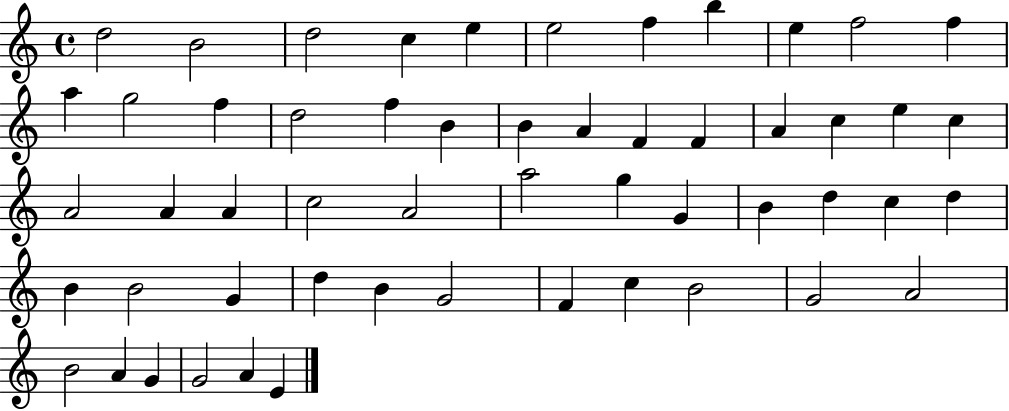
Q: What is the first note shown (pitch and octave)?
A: D5